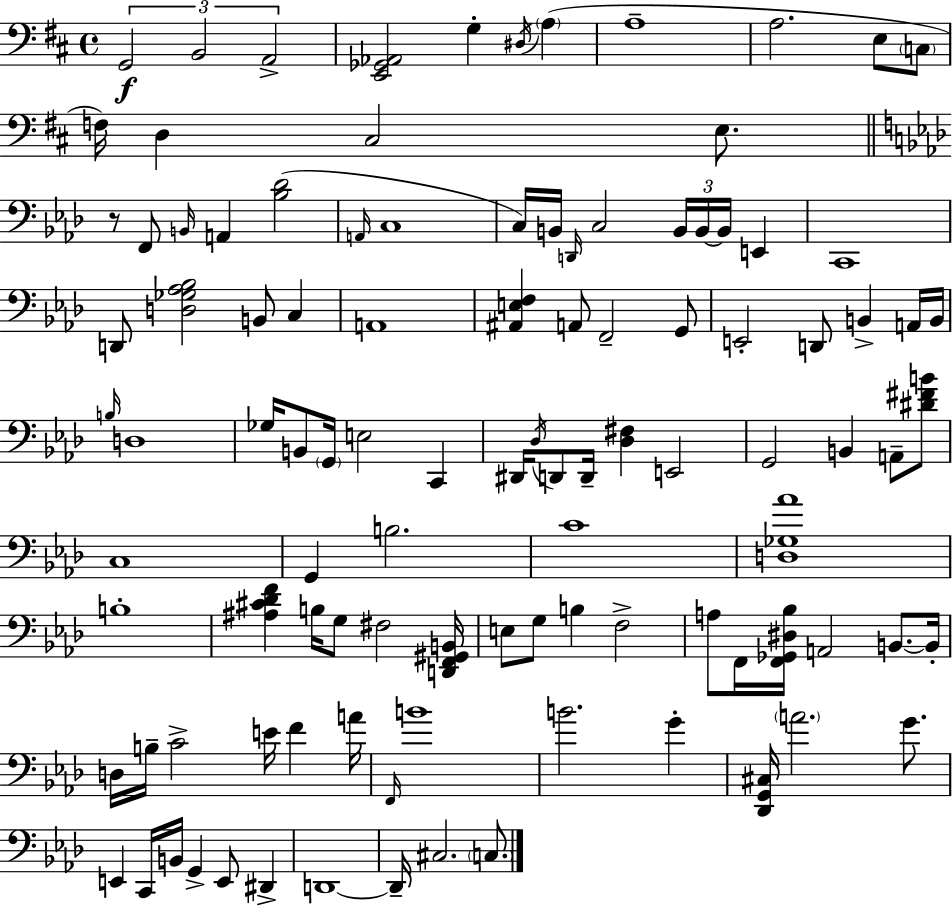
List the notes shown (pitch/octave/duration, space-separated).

3(G2/h B2/h A2/h) [E2,Gb2,Ab2]/h G3/q {D#3/s} A3/q A3/w A3/h. E3/e C3/e F3/s D3/q C#3/h E3/e. R/e F2/e {B2/s} A2/q [Bb3,Db4]/h {A2/s} C3/w C3/s B2/s {D2/s} C3/h 3(B2/s B2/s B2/s) E2/q C2/w D2/e [D3,Gb3,Ab3,Bb3]/h B2/e C3/q A2/w [A#2,E3,F3]/q A2/e F2/h G2/e E2/h D2/e B2/q A2/s B2/s {B3/s} D3/w Gb3/s B2/e G2/s E3/h C2/q D#2/s {Db3/s} D2/e D2/s [Db3,F#3]/q E2/h G2/h B2/q A2/e [D#4,F#4,B4]/e C3/w G2/q B3/h. C4/w [D3,Gb3,Ab4]/w B3/w [A#3,C#4,Db4,F4]/q B3/s G3/e F#3/h [D2,F2,G#2,B2]/s E3/e G3/e B3/q F3/h A3/e F2/s [F2,Gb2,D#3,Bb3]/s A2/h B2/e. B2/s D3/s B3/s C4/h E4/s F4/q A4/s {F2/s} B4/w B4/h. G4/q [Db2,G2,C#3]/s A4/h. G4/e. E2/q C2/s B2/s G2/q E2/e D#2/q D2/w D2/s C#3/h. C3/e.